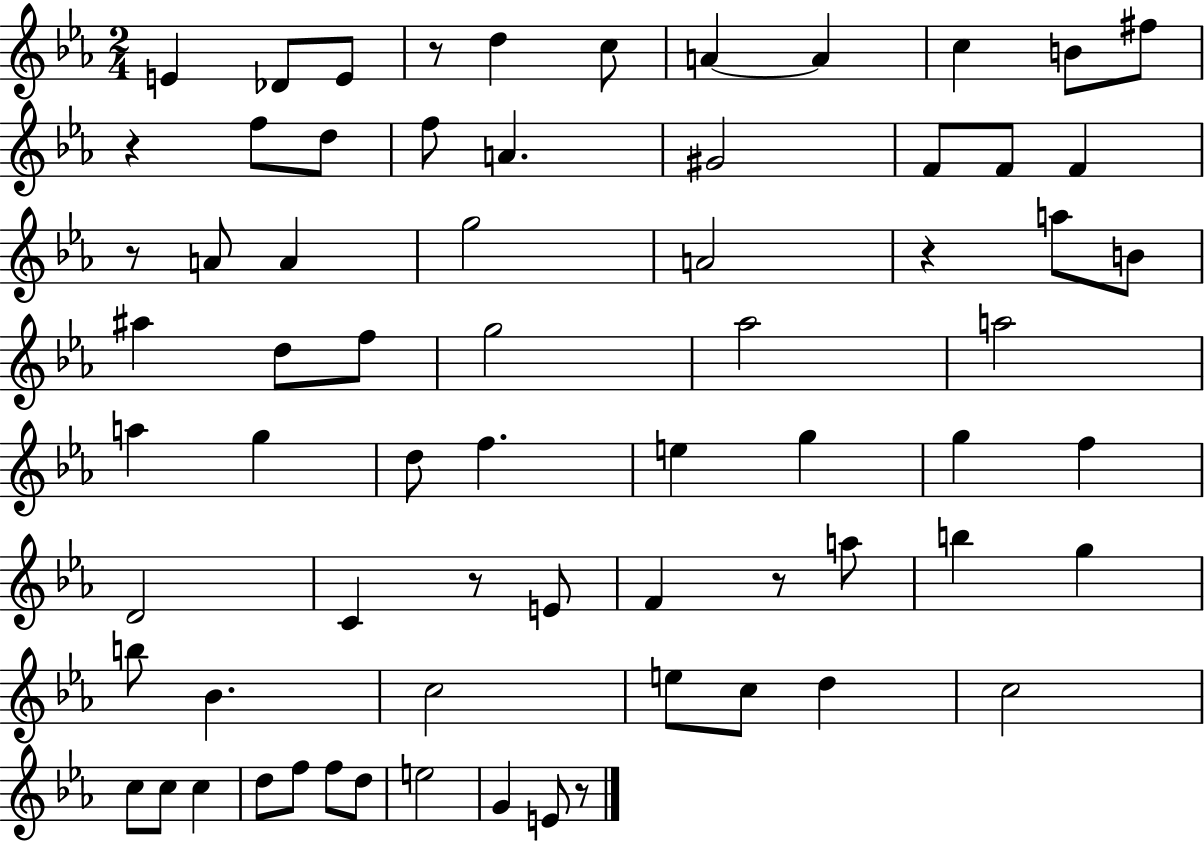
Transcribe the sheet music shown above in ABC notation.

X:1
T:
M:2/4
L:1/8
K:Eb
=E2 _D =E | z d2 c | =A2- =A2 | c2 =B ^f |
z2 f d | f =A3 | ^G4 | F F F2 |
z =A =A2 | g4 | =A4 | z2 =a =B |
^a2 d f | g4 | a4 | =a4 |
=a2 g2 | d f3 | =e2 g2 | g2 f2 |
D4 | C2 z =E | F2 z =a | =b2 g2 |
=b _B3 | c4 | =e c d2 | c4 |
c c c2 | d f f d | =e4 | G2 =E z |]